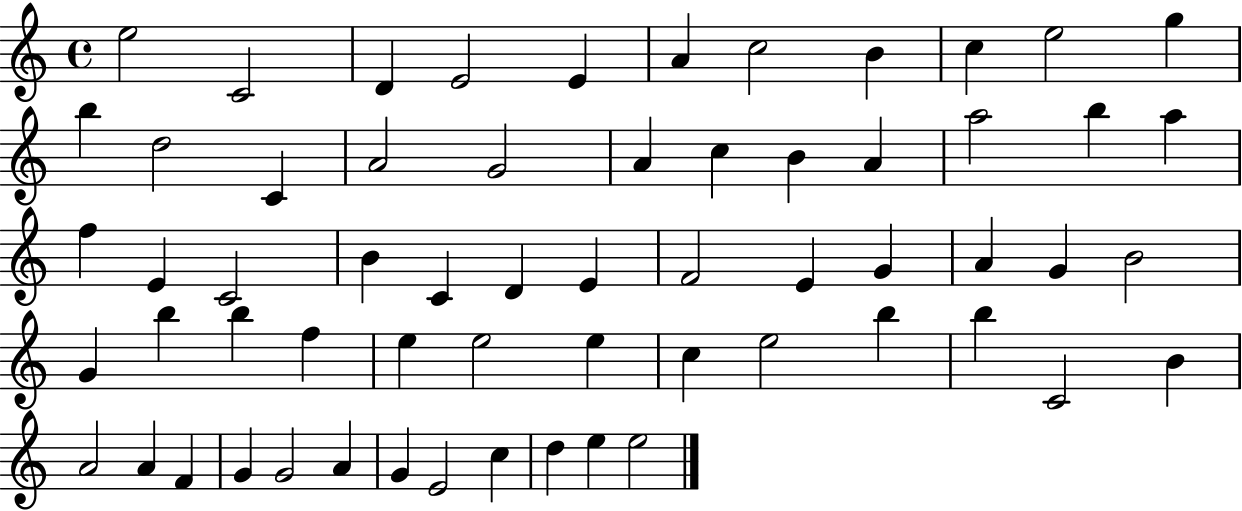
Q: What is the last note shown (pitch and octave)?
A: E5